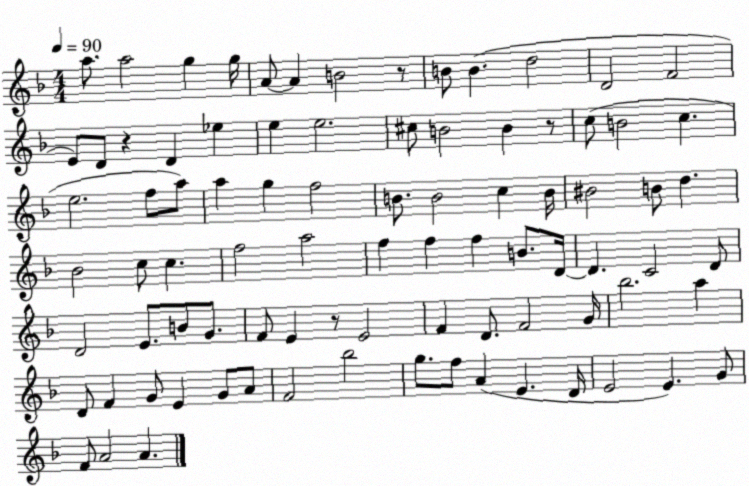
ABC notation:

X:1
T:
M:4/4
L:1/8
Q:1/4=90
K:F
a3/2 a4 g2 g/2 | A- A2 =B4 z | =B (=B3 d4 | D4 F4 |
E) D z2 D2 _e2 | e2 e6 | ^c =B4 =B2 z | (c =B4 c3 |
e6 f a) | a2 g2 f4 | =B3/2 =B4 c2 =B/2 | ^B4 =B d3 |
B4 c c3 | f4 a4 | f2 f2 f2 =B3/2 D/2- | D3 C4 D |
D4 E3/2 =B G3/2 | F E2 z E4 | F2 D3/2 F4 G/2 | b6 a2 |
D F2 G E2 G A | F4 b4 | g3/2 f (A2 E3 D/2 | E4 E3) G |
F A4 A3 |]